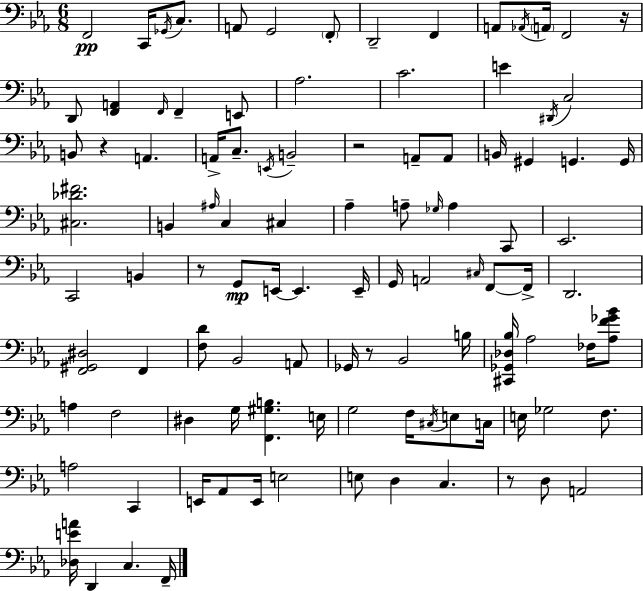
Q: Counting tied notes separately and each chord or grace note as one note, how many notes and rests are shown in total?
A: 105